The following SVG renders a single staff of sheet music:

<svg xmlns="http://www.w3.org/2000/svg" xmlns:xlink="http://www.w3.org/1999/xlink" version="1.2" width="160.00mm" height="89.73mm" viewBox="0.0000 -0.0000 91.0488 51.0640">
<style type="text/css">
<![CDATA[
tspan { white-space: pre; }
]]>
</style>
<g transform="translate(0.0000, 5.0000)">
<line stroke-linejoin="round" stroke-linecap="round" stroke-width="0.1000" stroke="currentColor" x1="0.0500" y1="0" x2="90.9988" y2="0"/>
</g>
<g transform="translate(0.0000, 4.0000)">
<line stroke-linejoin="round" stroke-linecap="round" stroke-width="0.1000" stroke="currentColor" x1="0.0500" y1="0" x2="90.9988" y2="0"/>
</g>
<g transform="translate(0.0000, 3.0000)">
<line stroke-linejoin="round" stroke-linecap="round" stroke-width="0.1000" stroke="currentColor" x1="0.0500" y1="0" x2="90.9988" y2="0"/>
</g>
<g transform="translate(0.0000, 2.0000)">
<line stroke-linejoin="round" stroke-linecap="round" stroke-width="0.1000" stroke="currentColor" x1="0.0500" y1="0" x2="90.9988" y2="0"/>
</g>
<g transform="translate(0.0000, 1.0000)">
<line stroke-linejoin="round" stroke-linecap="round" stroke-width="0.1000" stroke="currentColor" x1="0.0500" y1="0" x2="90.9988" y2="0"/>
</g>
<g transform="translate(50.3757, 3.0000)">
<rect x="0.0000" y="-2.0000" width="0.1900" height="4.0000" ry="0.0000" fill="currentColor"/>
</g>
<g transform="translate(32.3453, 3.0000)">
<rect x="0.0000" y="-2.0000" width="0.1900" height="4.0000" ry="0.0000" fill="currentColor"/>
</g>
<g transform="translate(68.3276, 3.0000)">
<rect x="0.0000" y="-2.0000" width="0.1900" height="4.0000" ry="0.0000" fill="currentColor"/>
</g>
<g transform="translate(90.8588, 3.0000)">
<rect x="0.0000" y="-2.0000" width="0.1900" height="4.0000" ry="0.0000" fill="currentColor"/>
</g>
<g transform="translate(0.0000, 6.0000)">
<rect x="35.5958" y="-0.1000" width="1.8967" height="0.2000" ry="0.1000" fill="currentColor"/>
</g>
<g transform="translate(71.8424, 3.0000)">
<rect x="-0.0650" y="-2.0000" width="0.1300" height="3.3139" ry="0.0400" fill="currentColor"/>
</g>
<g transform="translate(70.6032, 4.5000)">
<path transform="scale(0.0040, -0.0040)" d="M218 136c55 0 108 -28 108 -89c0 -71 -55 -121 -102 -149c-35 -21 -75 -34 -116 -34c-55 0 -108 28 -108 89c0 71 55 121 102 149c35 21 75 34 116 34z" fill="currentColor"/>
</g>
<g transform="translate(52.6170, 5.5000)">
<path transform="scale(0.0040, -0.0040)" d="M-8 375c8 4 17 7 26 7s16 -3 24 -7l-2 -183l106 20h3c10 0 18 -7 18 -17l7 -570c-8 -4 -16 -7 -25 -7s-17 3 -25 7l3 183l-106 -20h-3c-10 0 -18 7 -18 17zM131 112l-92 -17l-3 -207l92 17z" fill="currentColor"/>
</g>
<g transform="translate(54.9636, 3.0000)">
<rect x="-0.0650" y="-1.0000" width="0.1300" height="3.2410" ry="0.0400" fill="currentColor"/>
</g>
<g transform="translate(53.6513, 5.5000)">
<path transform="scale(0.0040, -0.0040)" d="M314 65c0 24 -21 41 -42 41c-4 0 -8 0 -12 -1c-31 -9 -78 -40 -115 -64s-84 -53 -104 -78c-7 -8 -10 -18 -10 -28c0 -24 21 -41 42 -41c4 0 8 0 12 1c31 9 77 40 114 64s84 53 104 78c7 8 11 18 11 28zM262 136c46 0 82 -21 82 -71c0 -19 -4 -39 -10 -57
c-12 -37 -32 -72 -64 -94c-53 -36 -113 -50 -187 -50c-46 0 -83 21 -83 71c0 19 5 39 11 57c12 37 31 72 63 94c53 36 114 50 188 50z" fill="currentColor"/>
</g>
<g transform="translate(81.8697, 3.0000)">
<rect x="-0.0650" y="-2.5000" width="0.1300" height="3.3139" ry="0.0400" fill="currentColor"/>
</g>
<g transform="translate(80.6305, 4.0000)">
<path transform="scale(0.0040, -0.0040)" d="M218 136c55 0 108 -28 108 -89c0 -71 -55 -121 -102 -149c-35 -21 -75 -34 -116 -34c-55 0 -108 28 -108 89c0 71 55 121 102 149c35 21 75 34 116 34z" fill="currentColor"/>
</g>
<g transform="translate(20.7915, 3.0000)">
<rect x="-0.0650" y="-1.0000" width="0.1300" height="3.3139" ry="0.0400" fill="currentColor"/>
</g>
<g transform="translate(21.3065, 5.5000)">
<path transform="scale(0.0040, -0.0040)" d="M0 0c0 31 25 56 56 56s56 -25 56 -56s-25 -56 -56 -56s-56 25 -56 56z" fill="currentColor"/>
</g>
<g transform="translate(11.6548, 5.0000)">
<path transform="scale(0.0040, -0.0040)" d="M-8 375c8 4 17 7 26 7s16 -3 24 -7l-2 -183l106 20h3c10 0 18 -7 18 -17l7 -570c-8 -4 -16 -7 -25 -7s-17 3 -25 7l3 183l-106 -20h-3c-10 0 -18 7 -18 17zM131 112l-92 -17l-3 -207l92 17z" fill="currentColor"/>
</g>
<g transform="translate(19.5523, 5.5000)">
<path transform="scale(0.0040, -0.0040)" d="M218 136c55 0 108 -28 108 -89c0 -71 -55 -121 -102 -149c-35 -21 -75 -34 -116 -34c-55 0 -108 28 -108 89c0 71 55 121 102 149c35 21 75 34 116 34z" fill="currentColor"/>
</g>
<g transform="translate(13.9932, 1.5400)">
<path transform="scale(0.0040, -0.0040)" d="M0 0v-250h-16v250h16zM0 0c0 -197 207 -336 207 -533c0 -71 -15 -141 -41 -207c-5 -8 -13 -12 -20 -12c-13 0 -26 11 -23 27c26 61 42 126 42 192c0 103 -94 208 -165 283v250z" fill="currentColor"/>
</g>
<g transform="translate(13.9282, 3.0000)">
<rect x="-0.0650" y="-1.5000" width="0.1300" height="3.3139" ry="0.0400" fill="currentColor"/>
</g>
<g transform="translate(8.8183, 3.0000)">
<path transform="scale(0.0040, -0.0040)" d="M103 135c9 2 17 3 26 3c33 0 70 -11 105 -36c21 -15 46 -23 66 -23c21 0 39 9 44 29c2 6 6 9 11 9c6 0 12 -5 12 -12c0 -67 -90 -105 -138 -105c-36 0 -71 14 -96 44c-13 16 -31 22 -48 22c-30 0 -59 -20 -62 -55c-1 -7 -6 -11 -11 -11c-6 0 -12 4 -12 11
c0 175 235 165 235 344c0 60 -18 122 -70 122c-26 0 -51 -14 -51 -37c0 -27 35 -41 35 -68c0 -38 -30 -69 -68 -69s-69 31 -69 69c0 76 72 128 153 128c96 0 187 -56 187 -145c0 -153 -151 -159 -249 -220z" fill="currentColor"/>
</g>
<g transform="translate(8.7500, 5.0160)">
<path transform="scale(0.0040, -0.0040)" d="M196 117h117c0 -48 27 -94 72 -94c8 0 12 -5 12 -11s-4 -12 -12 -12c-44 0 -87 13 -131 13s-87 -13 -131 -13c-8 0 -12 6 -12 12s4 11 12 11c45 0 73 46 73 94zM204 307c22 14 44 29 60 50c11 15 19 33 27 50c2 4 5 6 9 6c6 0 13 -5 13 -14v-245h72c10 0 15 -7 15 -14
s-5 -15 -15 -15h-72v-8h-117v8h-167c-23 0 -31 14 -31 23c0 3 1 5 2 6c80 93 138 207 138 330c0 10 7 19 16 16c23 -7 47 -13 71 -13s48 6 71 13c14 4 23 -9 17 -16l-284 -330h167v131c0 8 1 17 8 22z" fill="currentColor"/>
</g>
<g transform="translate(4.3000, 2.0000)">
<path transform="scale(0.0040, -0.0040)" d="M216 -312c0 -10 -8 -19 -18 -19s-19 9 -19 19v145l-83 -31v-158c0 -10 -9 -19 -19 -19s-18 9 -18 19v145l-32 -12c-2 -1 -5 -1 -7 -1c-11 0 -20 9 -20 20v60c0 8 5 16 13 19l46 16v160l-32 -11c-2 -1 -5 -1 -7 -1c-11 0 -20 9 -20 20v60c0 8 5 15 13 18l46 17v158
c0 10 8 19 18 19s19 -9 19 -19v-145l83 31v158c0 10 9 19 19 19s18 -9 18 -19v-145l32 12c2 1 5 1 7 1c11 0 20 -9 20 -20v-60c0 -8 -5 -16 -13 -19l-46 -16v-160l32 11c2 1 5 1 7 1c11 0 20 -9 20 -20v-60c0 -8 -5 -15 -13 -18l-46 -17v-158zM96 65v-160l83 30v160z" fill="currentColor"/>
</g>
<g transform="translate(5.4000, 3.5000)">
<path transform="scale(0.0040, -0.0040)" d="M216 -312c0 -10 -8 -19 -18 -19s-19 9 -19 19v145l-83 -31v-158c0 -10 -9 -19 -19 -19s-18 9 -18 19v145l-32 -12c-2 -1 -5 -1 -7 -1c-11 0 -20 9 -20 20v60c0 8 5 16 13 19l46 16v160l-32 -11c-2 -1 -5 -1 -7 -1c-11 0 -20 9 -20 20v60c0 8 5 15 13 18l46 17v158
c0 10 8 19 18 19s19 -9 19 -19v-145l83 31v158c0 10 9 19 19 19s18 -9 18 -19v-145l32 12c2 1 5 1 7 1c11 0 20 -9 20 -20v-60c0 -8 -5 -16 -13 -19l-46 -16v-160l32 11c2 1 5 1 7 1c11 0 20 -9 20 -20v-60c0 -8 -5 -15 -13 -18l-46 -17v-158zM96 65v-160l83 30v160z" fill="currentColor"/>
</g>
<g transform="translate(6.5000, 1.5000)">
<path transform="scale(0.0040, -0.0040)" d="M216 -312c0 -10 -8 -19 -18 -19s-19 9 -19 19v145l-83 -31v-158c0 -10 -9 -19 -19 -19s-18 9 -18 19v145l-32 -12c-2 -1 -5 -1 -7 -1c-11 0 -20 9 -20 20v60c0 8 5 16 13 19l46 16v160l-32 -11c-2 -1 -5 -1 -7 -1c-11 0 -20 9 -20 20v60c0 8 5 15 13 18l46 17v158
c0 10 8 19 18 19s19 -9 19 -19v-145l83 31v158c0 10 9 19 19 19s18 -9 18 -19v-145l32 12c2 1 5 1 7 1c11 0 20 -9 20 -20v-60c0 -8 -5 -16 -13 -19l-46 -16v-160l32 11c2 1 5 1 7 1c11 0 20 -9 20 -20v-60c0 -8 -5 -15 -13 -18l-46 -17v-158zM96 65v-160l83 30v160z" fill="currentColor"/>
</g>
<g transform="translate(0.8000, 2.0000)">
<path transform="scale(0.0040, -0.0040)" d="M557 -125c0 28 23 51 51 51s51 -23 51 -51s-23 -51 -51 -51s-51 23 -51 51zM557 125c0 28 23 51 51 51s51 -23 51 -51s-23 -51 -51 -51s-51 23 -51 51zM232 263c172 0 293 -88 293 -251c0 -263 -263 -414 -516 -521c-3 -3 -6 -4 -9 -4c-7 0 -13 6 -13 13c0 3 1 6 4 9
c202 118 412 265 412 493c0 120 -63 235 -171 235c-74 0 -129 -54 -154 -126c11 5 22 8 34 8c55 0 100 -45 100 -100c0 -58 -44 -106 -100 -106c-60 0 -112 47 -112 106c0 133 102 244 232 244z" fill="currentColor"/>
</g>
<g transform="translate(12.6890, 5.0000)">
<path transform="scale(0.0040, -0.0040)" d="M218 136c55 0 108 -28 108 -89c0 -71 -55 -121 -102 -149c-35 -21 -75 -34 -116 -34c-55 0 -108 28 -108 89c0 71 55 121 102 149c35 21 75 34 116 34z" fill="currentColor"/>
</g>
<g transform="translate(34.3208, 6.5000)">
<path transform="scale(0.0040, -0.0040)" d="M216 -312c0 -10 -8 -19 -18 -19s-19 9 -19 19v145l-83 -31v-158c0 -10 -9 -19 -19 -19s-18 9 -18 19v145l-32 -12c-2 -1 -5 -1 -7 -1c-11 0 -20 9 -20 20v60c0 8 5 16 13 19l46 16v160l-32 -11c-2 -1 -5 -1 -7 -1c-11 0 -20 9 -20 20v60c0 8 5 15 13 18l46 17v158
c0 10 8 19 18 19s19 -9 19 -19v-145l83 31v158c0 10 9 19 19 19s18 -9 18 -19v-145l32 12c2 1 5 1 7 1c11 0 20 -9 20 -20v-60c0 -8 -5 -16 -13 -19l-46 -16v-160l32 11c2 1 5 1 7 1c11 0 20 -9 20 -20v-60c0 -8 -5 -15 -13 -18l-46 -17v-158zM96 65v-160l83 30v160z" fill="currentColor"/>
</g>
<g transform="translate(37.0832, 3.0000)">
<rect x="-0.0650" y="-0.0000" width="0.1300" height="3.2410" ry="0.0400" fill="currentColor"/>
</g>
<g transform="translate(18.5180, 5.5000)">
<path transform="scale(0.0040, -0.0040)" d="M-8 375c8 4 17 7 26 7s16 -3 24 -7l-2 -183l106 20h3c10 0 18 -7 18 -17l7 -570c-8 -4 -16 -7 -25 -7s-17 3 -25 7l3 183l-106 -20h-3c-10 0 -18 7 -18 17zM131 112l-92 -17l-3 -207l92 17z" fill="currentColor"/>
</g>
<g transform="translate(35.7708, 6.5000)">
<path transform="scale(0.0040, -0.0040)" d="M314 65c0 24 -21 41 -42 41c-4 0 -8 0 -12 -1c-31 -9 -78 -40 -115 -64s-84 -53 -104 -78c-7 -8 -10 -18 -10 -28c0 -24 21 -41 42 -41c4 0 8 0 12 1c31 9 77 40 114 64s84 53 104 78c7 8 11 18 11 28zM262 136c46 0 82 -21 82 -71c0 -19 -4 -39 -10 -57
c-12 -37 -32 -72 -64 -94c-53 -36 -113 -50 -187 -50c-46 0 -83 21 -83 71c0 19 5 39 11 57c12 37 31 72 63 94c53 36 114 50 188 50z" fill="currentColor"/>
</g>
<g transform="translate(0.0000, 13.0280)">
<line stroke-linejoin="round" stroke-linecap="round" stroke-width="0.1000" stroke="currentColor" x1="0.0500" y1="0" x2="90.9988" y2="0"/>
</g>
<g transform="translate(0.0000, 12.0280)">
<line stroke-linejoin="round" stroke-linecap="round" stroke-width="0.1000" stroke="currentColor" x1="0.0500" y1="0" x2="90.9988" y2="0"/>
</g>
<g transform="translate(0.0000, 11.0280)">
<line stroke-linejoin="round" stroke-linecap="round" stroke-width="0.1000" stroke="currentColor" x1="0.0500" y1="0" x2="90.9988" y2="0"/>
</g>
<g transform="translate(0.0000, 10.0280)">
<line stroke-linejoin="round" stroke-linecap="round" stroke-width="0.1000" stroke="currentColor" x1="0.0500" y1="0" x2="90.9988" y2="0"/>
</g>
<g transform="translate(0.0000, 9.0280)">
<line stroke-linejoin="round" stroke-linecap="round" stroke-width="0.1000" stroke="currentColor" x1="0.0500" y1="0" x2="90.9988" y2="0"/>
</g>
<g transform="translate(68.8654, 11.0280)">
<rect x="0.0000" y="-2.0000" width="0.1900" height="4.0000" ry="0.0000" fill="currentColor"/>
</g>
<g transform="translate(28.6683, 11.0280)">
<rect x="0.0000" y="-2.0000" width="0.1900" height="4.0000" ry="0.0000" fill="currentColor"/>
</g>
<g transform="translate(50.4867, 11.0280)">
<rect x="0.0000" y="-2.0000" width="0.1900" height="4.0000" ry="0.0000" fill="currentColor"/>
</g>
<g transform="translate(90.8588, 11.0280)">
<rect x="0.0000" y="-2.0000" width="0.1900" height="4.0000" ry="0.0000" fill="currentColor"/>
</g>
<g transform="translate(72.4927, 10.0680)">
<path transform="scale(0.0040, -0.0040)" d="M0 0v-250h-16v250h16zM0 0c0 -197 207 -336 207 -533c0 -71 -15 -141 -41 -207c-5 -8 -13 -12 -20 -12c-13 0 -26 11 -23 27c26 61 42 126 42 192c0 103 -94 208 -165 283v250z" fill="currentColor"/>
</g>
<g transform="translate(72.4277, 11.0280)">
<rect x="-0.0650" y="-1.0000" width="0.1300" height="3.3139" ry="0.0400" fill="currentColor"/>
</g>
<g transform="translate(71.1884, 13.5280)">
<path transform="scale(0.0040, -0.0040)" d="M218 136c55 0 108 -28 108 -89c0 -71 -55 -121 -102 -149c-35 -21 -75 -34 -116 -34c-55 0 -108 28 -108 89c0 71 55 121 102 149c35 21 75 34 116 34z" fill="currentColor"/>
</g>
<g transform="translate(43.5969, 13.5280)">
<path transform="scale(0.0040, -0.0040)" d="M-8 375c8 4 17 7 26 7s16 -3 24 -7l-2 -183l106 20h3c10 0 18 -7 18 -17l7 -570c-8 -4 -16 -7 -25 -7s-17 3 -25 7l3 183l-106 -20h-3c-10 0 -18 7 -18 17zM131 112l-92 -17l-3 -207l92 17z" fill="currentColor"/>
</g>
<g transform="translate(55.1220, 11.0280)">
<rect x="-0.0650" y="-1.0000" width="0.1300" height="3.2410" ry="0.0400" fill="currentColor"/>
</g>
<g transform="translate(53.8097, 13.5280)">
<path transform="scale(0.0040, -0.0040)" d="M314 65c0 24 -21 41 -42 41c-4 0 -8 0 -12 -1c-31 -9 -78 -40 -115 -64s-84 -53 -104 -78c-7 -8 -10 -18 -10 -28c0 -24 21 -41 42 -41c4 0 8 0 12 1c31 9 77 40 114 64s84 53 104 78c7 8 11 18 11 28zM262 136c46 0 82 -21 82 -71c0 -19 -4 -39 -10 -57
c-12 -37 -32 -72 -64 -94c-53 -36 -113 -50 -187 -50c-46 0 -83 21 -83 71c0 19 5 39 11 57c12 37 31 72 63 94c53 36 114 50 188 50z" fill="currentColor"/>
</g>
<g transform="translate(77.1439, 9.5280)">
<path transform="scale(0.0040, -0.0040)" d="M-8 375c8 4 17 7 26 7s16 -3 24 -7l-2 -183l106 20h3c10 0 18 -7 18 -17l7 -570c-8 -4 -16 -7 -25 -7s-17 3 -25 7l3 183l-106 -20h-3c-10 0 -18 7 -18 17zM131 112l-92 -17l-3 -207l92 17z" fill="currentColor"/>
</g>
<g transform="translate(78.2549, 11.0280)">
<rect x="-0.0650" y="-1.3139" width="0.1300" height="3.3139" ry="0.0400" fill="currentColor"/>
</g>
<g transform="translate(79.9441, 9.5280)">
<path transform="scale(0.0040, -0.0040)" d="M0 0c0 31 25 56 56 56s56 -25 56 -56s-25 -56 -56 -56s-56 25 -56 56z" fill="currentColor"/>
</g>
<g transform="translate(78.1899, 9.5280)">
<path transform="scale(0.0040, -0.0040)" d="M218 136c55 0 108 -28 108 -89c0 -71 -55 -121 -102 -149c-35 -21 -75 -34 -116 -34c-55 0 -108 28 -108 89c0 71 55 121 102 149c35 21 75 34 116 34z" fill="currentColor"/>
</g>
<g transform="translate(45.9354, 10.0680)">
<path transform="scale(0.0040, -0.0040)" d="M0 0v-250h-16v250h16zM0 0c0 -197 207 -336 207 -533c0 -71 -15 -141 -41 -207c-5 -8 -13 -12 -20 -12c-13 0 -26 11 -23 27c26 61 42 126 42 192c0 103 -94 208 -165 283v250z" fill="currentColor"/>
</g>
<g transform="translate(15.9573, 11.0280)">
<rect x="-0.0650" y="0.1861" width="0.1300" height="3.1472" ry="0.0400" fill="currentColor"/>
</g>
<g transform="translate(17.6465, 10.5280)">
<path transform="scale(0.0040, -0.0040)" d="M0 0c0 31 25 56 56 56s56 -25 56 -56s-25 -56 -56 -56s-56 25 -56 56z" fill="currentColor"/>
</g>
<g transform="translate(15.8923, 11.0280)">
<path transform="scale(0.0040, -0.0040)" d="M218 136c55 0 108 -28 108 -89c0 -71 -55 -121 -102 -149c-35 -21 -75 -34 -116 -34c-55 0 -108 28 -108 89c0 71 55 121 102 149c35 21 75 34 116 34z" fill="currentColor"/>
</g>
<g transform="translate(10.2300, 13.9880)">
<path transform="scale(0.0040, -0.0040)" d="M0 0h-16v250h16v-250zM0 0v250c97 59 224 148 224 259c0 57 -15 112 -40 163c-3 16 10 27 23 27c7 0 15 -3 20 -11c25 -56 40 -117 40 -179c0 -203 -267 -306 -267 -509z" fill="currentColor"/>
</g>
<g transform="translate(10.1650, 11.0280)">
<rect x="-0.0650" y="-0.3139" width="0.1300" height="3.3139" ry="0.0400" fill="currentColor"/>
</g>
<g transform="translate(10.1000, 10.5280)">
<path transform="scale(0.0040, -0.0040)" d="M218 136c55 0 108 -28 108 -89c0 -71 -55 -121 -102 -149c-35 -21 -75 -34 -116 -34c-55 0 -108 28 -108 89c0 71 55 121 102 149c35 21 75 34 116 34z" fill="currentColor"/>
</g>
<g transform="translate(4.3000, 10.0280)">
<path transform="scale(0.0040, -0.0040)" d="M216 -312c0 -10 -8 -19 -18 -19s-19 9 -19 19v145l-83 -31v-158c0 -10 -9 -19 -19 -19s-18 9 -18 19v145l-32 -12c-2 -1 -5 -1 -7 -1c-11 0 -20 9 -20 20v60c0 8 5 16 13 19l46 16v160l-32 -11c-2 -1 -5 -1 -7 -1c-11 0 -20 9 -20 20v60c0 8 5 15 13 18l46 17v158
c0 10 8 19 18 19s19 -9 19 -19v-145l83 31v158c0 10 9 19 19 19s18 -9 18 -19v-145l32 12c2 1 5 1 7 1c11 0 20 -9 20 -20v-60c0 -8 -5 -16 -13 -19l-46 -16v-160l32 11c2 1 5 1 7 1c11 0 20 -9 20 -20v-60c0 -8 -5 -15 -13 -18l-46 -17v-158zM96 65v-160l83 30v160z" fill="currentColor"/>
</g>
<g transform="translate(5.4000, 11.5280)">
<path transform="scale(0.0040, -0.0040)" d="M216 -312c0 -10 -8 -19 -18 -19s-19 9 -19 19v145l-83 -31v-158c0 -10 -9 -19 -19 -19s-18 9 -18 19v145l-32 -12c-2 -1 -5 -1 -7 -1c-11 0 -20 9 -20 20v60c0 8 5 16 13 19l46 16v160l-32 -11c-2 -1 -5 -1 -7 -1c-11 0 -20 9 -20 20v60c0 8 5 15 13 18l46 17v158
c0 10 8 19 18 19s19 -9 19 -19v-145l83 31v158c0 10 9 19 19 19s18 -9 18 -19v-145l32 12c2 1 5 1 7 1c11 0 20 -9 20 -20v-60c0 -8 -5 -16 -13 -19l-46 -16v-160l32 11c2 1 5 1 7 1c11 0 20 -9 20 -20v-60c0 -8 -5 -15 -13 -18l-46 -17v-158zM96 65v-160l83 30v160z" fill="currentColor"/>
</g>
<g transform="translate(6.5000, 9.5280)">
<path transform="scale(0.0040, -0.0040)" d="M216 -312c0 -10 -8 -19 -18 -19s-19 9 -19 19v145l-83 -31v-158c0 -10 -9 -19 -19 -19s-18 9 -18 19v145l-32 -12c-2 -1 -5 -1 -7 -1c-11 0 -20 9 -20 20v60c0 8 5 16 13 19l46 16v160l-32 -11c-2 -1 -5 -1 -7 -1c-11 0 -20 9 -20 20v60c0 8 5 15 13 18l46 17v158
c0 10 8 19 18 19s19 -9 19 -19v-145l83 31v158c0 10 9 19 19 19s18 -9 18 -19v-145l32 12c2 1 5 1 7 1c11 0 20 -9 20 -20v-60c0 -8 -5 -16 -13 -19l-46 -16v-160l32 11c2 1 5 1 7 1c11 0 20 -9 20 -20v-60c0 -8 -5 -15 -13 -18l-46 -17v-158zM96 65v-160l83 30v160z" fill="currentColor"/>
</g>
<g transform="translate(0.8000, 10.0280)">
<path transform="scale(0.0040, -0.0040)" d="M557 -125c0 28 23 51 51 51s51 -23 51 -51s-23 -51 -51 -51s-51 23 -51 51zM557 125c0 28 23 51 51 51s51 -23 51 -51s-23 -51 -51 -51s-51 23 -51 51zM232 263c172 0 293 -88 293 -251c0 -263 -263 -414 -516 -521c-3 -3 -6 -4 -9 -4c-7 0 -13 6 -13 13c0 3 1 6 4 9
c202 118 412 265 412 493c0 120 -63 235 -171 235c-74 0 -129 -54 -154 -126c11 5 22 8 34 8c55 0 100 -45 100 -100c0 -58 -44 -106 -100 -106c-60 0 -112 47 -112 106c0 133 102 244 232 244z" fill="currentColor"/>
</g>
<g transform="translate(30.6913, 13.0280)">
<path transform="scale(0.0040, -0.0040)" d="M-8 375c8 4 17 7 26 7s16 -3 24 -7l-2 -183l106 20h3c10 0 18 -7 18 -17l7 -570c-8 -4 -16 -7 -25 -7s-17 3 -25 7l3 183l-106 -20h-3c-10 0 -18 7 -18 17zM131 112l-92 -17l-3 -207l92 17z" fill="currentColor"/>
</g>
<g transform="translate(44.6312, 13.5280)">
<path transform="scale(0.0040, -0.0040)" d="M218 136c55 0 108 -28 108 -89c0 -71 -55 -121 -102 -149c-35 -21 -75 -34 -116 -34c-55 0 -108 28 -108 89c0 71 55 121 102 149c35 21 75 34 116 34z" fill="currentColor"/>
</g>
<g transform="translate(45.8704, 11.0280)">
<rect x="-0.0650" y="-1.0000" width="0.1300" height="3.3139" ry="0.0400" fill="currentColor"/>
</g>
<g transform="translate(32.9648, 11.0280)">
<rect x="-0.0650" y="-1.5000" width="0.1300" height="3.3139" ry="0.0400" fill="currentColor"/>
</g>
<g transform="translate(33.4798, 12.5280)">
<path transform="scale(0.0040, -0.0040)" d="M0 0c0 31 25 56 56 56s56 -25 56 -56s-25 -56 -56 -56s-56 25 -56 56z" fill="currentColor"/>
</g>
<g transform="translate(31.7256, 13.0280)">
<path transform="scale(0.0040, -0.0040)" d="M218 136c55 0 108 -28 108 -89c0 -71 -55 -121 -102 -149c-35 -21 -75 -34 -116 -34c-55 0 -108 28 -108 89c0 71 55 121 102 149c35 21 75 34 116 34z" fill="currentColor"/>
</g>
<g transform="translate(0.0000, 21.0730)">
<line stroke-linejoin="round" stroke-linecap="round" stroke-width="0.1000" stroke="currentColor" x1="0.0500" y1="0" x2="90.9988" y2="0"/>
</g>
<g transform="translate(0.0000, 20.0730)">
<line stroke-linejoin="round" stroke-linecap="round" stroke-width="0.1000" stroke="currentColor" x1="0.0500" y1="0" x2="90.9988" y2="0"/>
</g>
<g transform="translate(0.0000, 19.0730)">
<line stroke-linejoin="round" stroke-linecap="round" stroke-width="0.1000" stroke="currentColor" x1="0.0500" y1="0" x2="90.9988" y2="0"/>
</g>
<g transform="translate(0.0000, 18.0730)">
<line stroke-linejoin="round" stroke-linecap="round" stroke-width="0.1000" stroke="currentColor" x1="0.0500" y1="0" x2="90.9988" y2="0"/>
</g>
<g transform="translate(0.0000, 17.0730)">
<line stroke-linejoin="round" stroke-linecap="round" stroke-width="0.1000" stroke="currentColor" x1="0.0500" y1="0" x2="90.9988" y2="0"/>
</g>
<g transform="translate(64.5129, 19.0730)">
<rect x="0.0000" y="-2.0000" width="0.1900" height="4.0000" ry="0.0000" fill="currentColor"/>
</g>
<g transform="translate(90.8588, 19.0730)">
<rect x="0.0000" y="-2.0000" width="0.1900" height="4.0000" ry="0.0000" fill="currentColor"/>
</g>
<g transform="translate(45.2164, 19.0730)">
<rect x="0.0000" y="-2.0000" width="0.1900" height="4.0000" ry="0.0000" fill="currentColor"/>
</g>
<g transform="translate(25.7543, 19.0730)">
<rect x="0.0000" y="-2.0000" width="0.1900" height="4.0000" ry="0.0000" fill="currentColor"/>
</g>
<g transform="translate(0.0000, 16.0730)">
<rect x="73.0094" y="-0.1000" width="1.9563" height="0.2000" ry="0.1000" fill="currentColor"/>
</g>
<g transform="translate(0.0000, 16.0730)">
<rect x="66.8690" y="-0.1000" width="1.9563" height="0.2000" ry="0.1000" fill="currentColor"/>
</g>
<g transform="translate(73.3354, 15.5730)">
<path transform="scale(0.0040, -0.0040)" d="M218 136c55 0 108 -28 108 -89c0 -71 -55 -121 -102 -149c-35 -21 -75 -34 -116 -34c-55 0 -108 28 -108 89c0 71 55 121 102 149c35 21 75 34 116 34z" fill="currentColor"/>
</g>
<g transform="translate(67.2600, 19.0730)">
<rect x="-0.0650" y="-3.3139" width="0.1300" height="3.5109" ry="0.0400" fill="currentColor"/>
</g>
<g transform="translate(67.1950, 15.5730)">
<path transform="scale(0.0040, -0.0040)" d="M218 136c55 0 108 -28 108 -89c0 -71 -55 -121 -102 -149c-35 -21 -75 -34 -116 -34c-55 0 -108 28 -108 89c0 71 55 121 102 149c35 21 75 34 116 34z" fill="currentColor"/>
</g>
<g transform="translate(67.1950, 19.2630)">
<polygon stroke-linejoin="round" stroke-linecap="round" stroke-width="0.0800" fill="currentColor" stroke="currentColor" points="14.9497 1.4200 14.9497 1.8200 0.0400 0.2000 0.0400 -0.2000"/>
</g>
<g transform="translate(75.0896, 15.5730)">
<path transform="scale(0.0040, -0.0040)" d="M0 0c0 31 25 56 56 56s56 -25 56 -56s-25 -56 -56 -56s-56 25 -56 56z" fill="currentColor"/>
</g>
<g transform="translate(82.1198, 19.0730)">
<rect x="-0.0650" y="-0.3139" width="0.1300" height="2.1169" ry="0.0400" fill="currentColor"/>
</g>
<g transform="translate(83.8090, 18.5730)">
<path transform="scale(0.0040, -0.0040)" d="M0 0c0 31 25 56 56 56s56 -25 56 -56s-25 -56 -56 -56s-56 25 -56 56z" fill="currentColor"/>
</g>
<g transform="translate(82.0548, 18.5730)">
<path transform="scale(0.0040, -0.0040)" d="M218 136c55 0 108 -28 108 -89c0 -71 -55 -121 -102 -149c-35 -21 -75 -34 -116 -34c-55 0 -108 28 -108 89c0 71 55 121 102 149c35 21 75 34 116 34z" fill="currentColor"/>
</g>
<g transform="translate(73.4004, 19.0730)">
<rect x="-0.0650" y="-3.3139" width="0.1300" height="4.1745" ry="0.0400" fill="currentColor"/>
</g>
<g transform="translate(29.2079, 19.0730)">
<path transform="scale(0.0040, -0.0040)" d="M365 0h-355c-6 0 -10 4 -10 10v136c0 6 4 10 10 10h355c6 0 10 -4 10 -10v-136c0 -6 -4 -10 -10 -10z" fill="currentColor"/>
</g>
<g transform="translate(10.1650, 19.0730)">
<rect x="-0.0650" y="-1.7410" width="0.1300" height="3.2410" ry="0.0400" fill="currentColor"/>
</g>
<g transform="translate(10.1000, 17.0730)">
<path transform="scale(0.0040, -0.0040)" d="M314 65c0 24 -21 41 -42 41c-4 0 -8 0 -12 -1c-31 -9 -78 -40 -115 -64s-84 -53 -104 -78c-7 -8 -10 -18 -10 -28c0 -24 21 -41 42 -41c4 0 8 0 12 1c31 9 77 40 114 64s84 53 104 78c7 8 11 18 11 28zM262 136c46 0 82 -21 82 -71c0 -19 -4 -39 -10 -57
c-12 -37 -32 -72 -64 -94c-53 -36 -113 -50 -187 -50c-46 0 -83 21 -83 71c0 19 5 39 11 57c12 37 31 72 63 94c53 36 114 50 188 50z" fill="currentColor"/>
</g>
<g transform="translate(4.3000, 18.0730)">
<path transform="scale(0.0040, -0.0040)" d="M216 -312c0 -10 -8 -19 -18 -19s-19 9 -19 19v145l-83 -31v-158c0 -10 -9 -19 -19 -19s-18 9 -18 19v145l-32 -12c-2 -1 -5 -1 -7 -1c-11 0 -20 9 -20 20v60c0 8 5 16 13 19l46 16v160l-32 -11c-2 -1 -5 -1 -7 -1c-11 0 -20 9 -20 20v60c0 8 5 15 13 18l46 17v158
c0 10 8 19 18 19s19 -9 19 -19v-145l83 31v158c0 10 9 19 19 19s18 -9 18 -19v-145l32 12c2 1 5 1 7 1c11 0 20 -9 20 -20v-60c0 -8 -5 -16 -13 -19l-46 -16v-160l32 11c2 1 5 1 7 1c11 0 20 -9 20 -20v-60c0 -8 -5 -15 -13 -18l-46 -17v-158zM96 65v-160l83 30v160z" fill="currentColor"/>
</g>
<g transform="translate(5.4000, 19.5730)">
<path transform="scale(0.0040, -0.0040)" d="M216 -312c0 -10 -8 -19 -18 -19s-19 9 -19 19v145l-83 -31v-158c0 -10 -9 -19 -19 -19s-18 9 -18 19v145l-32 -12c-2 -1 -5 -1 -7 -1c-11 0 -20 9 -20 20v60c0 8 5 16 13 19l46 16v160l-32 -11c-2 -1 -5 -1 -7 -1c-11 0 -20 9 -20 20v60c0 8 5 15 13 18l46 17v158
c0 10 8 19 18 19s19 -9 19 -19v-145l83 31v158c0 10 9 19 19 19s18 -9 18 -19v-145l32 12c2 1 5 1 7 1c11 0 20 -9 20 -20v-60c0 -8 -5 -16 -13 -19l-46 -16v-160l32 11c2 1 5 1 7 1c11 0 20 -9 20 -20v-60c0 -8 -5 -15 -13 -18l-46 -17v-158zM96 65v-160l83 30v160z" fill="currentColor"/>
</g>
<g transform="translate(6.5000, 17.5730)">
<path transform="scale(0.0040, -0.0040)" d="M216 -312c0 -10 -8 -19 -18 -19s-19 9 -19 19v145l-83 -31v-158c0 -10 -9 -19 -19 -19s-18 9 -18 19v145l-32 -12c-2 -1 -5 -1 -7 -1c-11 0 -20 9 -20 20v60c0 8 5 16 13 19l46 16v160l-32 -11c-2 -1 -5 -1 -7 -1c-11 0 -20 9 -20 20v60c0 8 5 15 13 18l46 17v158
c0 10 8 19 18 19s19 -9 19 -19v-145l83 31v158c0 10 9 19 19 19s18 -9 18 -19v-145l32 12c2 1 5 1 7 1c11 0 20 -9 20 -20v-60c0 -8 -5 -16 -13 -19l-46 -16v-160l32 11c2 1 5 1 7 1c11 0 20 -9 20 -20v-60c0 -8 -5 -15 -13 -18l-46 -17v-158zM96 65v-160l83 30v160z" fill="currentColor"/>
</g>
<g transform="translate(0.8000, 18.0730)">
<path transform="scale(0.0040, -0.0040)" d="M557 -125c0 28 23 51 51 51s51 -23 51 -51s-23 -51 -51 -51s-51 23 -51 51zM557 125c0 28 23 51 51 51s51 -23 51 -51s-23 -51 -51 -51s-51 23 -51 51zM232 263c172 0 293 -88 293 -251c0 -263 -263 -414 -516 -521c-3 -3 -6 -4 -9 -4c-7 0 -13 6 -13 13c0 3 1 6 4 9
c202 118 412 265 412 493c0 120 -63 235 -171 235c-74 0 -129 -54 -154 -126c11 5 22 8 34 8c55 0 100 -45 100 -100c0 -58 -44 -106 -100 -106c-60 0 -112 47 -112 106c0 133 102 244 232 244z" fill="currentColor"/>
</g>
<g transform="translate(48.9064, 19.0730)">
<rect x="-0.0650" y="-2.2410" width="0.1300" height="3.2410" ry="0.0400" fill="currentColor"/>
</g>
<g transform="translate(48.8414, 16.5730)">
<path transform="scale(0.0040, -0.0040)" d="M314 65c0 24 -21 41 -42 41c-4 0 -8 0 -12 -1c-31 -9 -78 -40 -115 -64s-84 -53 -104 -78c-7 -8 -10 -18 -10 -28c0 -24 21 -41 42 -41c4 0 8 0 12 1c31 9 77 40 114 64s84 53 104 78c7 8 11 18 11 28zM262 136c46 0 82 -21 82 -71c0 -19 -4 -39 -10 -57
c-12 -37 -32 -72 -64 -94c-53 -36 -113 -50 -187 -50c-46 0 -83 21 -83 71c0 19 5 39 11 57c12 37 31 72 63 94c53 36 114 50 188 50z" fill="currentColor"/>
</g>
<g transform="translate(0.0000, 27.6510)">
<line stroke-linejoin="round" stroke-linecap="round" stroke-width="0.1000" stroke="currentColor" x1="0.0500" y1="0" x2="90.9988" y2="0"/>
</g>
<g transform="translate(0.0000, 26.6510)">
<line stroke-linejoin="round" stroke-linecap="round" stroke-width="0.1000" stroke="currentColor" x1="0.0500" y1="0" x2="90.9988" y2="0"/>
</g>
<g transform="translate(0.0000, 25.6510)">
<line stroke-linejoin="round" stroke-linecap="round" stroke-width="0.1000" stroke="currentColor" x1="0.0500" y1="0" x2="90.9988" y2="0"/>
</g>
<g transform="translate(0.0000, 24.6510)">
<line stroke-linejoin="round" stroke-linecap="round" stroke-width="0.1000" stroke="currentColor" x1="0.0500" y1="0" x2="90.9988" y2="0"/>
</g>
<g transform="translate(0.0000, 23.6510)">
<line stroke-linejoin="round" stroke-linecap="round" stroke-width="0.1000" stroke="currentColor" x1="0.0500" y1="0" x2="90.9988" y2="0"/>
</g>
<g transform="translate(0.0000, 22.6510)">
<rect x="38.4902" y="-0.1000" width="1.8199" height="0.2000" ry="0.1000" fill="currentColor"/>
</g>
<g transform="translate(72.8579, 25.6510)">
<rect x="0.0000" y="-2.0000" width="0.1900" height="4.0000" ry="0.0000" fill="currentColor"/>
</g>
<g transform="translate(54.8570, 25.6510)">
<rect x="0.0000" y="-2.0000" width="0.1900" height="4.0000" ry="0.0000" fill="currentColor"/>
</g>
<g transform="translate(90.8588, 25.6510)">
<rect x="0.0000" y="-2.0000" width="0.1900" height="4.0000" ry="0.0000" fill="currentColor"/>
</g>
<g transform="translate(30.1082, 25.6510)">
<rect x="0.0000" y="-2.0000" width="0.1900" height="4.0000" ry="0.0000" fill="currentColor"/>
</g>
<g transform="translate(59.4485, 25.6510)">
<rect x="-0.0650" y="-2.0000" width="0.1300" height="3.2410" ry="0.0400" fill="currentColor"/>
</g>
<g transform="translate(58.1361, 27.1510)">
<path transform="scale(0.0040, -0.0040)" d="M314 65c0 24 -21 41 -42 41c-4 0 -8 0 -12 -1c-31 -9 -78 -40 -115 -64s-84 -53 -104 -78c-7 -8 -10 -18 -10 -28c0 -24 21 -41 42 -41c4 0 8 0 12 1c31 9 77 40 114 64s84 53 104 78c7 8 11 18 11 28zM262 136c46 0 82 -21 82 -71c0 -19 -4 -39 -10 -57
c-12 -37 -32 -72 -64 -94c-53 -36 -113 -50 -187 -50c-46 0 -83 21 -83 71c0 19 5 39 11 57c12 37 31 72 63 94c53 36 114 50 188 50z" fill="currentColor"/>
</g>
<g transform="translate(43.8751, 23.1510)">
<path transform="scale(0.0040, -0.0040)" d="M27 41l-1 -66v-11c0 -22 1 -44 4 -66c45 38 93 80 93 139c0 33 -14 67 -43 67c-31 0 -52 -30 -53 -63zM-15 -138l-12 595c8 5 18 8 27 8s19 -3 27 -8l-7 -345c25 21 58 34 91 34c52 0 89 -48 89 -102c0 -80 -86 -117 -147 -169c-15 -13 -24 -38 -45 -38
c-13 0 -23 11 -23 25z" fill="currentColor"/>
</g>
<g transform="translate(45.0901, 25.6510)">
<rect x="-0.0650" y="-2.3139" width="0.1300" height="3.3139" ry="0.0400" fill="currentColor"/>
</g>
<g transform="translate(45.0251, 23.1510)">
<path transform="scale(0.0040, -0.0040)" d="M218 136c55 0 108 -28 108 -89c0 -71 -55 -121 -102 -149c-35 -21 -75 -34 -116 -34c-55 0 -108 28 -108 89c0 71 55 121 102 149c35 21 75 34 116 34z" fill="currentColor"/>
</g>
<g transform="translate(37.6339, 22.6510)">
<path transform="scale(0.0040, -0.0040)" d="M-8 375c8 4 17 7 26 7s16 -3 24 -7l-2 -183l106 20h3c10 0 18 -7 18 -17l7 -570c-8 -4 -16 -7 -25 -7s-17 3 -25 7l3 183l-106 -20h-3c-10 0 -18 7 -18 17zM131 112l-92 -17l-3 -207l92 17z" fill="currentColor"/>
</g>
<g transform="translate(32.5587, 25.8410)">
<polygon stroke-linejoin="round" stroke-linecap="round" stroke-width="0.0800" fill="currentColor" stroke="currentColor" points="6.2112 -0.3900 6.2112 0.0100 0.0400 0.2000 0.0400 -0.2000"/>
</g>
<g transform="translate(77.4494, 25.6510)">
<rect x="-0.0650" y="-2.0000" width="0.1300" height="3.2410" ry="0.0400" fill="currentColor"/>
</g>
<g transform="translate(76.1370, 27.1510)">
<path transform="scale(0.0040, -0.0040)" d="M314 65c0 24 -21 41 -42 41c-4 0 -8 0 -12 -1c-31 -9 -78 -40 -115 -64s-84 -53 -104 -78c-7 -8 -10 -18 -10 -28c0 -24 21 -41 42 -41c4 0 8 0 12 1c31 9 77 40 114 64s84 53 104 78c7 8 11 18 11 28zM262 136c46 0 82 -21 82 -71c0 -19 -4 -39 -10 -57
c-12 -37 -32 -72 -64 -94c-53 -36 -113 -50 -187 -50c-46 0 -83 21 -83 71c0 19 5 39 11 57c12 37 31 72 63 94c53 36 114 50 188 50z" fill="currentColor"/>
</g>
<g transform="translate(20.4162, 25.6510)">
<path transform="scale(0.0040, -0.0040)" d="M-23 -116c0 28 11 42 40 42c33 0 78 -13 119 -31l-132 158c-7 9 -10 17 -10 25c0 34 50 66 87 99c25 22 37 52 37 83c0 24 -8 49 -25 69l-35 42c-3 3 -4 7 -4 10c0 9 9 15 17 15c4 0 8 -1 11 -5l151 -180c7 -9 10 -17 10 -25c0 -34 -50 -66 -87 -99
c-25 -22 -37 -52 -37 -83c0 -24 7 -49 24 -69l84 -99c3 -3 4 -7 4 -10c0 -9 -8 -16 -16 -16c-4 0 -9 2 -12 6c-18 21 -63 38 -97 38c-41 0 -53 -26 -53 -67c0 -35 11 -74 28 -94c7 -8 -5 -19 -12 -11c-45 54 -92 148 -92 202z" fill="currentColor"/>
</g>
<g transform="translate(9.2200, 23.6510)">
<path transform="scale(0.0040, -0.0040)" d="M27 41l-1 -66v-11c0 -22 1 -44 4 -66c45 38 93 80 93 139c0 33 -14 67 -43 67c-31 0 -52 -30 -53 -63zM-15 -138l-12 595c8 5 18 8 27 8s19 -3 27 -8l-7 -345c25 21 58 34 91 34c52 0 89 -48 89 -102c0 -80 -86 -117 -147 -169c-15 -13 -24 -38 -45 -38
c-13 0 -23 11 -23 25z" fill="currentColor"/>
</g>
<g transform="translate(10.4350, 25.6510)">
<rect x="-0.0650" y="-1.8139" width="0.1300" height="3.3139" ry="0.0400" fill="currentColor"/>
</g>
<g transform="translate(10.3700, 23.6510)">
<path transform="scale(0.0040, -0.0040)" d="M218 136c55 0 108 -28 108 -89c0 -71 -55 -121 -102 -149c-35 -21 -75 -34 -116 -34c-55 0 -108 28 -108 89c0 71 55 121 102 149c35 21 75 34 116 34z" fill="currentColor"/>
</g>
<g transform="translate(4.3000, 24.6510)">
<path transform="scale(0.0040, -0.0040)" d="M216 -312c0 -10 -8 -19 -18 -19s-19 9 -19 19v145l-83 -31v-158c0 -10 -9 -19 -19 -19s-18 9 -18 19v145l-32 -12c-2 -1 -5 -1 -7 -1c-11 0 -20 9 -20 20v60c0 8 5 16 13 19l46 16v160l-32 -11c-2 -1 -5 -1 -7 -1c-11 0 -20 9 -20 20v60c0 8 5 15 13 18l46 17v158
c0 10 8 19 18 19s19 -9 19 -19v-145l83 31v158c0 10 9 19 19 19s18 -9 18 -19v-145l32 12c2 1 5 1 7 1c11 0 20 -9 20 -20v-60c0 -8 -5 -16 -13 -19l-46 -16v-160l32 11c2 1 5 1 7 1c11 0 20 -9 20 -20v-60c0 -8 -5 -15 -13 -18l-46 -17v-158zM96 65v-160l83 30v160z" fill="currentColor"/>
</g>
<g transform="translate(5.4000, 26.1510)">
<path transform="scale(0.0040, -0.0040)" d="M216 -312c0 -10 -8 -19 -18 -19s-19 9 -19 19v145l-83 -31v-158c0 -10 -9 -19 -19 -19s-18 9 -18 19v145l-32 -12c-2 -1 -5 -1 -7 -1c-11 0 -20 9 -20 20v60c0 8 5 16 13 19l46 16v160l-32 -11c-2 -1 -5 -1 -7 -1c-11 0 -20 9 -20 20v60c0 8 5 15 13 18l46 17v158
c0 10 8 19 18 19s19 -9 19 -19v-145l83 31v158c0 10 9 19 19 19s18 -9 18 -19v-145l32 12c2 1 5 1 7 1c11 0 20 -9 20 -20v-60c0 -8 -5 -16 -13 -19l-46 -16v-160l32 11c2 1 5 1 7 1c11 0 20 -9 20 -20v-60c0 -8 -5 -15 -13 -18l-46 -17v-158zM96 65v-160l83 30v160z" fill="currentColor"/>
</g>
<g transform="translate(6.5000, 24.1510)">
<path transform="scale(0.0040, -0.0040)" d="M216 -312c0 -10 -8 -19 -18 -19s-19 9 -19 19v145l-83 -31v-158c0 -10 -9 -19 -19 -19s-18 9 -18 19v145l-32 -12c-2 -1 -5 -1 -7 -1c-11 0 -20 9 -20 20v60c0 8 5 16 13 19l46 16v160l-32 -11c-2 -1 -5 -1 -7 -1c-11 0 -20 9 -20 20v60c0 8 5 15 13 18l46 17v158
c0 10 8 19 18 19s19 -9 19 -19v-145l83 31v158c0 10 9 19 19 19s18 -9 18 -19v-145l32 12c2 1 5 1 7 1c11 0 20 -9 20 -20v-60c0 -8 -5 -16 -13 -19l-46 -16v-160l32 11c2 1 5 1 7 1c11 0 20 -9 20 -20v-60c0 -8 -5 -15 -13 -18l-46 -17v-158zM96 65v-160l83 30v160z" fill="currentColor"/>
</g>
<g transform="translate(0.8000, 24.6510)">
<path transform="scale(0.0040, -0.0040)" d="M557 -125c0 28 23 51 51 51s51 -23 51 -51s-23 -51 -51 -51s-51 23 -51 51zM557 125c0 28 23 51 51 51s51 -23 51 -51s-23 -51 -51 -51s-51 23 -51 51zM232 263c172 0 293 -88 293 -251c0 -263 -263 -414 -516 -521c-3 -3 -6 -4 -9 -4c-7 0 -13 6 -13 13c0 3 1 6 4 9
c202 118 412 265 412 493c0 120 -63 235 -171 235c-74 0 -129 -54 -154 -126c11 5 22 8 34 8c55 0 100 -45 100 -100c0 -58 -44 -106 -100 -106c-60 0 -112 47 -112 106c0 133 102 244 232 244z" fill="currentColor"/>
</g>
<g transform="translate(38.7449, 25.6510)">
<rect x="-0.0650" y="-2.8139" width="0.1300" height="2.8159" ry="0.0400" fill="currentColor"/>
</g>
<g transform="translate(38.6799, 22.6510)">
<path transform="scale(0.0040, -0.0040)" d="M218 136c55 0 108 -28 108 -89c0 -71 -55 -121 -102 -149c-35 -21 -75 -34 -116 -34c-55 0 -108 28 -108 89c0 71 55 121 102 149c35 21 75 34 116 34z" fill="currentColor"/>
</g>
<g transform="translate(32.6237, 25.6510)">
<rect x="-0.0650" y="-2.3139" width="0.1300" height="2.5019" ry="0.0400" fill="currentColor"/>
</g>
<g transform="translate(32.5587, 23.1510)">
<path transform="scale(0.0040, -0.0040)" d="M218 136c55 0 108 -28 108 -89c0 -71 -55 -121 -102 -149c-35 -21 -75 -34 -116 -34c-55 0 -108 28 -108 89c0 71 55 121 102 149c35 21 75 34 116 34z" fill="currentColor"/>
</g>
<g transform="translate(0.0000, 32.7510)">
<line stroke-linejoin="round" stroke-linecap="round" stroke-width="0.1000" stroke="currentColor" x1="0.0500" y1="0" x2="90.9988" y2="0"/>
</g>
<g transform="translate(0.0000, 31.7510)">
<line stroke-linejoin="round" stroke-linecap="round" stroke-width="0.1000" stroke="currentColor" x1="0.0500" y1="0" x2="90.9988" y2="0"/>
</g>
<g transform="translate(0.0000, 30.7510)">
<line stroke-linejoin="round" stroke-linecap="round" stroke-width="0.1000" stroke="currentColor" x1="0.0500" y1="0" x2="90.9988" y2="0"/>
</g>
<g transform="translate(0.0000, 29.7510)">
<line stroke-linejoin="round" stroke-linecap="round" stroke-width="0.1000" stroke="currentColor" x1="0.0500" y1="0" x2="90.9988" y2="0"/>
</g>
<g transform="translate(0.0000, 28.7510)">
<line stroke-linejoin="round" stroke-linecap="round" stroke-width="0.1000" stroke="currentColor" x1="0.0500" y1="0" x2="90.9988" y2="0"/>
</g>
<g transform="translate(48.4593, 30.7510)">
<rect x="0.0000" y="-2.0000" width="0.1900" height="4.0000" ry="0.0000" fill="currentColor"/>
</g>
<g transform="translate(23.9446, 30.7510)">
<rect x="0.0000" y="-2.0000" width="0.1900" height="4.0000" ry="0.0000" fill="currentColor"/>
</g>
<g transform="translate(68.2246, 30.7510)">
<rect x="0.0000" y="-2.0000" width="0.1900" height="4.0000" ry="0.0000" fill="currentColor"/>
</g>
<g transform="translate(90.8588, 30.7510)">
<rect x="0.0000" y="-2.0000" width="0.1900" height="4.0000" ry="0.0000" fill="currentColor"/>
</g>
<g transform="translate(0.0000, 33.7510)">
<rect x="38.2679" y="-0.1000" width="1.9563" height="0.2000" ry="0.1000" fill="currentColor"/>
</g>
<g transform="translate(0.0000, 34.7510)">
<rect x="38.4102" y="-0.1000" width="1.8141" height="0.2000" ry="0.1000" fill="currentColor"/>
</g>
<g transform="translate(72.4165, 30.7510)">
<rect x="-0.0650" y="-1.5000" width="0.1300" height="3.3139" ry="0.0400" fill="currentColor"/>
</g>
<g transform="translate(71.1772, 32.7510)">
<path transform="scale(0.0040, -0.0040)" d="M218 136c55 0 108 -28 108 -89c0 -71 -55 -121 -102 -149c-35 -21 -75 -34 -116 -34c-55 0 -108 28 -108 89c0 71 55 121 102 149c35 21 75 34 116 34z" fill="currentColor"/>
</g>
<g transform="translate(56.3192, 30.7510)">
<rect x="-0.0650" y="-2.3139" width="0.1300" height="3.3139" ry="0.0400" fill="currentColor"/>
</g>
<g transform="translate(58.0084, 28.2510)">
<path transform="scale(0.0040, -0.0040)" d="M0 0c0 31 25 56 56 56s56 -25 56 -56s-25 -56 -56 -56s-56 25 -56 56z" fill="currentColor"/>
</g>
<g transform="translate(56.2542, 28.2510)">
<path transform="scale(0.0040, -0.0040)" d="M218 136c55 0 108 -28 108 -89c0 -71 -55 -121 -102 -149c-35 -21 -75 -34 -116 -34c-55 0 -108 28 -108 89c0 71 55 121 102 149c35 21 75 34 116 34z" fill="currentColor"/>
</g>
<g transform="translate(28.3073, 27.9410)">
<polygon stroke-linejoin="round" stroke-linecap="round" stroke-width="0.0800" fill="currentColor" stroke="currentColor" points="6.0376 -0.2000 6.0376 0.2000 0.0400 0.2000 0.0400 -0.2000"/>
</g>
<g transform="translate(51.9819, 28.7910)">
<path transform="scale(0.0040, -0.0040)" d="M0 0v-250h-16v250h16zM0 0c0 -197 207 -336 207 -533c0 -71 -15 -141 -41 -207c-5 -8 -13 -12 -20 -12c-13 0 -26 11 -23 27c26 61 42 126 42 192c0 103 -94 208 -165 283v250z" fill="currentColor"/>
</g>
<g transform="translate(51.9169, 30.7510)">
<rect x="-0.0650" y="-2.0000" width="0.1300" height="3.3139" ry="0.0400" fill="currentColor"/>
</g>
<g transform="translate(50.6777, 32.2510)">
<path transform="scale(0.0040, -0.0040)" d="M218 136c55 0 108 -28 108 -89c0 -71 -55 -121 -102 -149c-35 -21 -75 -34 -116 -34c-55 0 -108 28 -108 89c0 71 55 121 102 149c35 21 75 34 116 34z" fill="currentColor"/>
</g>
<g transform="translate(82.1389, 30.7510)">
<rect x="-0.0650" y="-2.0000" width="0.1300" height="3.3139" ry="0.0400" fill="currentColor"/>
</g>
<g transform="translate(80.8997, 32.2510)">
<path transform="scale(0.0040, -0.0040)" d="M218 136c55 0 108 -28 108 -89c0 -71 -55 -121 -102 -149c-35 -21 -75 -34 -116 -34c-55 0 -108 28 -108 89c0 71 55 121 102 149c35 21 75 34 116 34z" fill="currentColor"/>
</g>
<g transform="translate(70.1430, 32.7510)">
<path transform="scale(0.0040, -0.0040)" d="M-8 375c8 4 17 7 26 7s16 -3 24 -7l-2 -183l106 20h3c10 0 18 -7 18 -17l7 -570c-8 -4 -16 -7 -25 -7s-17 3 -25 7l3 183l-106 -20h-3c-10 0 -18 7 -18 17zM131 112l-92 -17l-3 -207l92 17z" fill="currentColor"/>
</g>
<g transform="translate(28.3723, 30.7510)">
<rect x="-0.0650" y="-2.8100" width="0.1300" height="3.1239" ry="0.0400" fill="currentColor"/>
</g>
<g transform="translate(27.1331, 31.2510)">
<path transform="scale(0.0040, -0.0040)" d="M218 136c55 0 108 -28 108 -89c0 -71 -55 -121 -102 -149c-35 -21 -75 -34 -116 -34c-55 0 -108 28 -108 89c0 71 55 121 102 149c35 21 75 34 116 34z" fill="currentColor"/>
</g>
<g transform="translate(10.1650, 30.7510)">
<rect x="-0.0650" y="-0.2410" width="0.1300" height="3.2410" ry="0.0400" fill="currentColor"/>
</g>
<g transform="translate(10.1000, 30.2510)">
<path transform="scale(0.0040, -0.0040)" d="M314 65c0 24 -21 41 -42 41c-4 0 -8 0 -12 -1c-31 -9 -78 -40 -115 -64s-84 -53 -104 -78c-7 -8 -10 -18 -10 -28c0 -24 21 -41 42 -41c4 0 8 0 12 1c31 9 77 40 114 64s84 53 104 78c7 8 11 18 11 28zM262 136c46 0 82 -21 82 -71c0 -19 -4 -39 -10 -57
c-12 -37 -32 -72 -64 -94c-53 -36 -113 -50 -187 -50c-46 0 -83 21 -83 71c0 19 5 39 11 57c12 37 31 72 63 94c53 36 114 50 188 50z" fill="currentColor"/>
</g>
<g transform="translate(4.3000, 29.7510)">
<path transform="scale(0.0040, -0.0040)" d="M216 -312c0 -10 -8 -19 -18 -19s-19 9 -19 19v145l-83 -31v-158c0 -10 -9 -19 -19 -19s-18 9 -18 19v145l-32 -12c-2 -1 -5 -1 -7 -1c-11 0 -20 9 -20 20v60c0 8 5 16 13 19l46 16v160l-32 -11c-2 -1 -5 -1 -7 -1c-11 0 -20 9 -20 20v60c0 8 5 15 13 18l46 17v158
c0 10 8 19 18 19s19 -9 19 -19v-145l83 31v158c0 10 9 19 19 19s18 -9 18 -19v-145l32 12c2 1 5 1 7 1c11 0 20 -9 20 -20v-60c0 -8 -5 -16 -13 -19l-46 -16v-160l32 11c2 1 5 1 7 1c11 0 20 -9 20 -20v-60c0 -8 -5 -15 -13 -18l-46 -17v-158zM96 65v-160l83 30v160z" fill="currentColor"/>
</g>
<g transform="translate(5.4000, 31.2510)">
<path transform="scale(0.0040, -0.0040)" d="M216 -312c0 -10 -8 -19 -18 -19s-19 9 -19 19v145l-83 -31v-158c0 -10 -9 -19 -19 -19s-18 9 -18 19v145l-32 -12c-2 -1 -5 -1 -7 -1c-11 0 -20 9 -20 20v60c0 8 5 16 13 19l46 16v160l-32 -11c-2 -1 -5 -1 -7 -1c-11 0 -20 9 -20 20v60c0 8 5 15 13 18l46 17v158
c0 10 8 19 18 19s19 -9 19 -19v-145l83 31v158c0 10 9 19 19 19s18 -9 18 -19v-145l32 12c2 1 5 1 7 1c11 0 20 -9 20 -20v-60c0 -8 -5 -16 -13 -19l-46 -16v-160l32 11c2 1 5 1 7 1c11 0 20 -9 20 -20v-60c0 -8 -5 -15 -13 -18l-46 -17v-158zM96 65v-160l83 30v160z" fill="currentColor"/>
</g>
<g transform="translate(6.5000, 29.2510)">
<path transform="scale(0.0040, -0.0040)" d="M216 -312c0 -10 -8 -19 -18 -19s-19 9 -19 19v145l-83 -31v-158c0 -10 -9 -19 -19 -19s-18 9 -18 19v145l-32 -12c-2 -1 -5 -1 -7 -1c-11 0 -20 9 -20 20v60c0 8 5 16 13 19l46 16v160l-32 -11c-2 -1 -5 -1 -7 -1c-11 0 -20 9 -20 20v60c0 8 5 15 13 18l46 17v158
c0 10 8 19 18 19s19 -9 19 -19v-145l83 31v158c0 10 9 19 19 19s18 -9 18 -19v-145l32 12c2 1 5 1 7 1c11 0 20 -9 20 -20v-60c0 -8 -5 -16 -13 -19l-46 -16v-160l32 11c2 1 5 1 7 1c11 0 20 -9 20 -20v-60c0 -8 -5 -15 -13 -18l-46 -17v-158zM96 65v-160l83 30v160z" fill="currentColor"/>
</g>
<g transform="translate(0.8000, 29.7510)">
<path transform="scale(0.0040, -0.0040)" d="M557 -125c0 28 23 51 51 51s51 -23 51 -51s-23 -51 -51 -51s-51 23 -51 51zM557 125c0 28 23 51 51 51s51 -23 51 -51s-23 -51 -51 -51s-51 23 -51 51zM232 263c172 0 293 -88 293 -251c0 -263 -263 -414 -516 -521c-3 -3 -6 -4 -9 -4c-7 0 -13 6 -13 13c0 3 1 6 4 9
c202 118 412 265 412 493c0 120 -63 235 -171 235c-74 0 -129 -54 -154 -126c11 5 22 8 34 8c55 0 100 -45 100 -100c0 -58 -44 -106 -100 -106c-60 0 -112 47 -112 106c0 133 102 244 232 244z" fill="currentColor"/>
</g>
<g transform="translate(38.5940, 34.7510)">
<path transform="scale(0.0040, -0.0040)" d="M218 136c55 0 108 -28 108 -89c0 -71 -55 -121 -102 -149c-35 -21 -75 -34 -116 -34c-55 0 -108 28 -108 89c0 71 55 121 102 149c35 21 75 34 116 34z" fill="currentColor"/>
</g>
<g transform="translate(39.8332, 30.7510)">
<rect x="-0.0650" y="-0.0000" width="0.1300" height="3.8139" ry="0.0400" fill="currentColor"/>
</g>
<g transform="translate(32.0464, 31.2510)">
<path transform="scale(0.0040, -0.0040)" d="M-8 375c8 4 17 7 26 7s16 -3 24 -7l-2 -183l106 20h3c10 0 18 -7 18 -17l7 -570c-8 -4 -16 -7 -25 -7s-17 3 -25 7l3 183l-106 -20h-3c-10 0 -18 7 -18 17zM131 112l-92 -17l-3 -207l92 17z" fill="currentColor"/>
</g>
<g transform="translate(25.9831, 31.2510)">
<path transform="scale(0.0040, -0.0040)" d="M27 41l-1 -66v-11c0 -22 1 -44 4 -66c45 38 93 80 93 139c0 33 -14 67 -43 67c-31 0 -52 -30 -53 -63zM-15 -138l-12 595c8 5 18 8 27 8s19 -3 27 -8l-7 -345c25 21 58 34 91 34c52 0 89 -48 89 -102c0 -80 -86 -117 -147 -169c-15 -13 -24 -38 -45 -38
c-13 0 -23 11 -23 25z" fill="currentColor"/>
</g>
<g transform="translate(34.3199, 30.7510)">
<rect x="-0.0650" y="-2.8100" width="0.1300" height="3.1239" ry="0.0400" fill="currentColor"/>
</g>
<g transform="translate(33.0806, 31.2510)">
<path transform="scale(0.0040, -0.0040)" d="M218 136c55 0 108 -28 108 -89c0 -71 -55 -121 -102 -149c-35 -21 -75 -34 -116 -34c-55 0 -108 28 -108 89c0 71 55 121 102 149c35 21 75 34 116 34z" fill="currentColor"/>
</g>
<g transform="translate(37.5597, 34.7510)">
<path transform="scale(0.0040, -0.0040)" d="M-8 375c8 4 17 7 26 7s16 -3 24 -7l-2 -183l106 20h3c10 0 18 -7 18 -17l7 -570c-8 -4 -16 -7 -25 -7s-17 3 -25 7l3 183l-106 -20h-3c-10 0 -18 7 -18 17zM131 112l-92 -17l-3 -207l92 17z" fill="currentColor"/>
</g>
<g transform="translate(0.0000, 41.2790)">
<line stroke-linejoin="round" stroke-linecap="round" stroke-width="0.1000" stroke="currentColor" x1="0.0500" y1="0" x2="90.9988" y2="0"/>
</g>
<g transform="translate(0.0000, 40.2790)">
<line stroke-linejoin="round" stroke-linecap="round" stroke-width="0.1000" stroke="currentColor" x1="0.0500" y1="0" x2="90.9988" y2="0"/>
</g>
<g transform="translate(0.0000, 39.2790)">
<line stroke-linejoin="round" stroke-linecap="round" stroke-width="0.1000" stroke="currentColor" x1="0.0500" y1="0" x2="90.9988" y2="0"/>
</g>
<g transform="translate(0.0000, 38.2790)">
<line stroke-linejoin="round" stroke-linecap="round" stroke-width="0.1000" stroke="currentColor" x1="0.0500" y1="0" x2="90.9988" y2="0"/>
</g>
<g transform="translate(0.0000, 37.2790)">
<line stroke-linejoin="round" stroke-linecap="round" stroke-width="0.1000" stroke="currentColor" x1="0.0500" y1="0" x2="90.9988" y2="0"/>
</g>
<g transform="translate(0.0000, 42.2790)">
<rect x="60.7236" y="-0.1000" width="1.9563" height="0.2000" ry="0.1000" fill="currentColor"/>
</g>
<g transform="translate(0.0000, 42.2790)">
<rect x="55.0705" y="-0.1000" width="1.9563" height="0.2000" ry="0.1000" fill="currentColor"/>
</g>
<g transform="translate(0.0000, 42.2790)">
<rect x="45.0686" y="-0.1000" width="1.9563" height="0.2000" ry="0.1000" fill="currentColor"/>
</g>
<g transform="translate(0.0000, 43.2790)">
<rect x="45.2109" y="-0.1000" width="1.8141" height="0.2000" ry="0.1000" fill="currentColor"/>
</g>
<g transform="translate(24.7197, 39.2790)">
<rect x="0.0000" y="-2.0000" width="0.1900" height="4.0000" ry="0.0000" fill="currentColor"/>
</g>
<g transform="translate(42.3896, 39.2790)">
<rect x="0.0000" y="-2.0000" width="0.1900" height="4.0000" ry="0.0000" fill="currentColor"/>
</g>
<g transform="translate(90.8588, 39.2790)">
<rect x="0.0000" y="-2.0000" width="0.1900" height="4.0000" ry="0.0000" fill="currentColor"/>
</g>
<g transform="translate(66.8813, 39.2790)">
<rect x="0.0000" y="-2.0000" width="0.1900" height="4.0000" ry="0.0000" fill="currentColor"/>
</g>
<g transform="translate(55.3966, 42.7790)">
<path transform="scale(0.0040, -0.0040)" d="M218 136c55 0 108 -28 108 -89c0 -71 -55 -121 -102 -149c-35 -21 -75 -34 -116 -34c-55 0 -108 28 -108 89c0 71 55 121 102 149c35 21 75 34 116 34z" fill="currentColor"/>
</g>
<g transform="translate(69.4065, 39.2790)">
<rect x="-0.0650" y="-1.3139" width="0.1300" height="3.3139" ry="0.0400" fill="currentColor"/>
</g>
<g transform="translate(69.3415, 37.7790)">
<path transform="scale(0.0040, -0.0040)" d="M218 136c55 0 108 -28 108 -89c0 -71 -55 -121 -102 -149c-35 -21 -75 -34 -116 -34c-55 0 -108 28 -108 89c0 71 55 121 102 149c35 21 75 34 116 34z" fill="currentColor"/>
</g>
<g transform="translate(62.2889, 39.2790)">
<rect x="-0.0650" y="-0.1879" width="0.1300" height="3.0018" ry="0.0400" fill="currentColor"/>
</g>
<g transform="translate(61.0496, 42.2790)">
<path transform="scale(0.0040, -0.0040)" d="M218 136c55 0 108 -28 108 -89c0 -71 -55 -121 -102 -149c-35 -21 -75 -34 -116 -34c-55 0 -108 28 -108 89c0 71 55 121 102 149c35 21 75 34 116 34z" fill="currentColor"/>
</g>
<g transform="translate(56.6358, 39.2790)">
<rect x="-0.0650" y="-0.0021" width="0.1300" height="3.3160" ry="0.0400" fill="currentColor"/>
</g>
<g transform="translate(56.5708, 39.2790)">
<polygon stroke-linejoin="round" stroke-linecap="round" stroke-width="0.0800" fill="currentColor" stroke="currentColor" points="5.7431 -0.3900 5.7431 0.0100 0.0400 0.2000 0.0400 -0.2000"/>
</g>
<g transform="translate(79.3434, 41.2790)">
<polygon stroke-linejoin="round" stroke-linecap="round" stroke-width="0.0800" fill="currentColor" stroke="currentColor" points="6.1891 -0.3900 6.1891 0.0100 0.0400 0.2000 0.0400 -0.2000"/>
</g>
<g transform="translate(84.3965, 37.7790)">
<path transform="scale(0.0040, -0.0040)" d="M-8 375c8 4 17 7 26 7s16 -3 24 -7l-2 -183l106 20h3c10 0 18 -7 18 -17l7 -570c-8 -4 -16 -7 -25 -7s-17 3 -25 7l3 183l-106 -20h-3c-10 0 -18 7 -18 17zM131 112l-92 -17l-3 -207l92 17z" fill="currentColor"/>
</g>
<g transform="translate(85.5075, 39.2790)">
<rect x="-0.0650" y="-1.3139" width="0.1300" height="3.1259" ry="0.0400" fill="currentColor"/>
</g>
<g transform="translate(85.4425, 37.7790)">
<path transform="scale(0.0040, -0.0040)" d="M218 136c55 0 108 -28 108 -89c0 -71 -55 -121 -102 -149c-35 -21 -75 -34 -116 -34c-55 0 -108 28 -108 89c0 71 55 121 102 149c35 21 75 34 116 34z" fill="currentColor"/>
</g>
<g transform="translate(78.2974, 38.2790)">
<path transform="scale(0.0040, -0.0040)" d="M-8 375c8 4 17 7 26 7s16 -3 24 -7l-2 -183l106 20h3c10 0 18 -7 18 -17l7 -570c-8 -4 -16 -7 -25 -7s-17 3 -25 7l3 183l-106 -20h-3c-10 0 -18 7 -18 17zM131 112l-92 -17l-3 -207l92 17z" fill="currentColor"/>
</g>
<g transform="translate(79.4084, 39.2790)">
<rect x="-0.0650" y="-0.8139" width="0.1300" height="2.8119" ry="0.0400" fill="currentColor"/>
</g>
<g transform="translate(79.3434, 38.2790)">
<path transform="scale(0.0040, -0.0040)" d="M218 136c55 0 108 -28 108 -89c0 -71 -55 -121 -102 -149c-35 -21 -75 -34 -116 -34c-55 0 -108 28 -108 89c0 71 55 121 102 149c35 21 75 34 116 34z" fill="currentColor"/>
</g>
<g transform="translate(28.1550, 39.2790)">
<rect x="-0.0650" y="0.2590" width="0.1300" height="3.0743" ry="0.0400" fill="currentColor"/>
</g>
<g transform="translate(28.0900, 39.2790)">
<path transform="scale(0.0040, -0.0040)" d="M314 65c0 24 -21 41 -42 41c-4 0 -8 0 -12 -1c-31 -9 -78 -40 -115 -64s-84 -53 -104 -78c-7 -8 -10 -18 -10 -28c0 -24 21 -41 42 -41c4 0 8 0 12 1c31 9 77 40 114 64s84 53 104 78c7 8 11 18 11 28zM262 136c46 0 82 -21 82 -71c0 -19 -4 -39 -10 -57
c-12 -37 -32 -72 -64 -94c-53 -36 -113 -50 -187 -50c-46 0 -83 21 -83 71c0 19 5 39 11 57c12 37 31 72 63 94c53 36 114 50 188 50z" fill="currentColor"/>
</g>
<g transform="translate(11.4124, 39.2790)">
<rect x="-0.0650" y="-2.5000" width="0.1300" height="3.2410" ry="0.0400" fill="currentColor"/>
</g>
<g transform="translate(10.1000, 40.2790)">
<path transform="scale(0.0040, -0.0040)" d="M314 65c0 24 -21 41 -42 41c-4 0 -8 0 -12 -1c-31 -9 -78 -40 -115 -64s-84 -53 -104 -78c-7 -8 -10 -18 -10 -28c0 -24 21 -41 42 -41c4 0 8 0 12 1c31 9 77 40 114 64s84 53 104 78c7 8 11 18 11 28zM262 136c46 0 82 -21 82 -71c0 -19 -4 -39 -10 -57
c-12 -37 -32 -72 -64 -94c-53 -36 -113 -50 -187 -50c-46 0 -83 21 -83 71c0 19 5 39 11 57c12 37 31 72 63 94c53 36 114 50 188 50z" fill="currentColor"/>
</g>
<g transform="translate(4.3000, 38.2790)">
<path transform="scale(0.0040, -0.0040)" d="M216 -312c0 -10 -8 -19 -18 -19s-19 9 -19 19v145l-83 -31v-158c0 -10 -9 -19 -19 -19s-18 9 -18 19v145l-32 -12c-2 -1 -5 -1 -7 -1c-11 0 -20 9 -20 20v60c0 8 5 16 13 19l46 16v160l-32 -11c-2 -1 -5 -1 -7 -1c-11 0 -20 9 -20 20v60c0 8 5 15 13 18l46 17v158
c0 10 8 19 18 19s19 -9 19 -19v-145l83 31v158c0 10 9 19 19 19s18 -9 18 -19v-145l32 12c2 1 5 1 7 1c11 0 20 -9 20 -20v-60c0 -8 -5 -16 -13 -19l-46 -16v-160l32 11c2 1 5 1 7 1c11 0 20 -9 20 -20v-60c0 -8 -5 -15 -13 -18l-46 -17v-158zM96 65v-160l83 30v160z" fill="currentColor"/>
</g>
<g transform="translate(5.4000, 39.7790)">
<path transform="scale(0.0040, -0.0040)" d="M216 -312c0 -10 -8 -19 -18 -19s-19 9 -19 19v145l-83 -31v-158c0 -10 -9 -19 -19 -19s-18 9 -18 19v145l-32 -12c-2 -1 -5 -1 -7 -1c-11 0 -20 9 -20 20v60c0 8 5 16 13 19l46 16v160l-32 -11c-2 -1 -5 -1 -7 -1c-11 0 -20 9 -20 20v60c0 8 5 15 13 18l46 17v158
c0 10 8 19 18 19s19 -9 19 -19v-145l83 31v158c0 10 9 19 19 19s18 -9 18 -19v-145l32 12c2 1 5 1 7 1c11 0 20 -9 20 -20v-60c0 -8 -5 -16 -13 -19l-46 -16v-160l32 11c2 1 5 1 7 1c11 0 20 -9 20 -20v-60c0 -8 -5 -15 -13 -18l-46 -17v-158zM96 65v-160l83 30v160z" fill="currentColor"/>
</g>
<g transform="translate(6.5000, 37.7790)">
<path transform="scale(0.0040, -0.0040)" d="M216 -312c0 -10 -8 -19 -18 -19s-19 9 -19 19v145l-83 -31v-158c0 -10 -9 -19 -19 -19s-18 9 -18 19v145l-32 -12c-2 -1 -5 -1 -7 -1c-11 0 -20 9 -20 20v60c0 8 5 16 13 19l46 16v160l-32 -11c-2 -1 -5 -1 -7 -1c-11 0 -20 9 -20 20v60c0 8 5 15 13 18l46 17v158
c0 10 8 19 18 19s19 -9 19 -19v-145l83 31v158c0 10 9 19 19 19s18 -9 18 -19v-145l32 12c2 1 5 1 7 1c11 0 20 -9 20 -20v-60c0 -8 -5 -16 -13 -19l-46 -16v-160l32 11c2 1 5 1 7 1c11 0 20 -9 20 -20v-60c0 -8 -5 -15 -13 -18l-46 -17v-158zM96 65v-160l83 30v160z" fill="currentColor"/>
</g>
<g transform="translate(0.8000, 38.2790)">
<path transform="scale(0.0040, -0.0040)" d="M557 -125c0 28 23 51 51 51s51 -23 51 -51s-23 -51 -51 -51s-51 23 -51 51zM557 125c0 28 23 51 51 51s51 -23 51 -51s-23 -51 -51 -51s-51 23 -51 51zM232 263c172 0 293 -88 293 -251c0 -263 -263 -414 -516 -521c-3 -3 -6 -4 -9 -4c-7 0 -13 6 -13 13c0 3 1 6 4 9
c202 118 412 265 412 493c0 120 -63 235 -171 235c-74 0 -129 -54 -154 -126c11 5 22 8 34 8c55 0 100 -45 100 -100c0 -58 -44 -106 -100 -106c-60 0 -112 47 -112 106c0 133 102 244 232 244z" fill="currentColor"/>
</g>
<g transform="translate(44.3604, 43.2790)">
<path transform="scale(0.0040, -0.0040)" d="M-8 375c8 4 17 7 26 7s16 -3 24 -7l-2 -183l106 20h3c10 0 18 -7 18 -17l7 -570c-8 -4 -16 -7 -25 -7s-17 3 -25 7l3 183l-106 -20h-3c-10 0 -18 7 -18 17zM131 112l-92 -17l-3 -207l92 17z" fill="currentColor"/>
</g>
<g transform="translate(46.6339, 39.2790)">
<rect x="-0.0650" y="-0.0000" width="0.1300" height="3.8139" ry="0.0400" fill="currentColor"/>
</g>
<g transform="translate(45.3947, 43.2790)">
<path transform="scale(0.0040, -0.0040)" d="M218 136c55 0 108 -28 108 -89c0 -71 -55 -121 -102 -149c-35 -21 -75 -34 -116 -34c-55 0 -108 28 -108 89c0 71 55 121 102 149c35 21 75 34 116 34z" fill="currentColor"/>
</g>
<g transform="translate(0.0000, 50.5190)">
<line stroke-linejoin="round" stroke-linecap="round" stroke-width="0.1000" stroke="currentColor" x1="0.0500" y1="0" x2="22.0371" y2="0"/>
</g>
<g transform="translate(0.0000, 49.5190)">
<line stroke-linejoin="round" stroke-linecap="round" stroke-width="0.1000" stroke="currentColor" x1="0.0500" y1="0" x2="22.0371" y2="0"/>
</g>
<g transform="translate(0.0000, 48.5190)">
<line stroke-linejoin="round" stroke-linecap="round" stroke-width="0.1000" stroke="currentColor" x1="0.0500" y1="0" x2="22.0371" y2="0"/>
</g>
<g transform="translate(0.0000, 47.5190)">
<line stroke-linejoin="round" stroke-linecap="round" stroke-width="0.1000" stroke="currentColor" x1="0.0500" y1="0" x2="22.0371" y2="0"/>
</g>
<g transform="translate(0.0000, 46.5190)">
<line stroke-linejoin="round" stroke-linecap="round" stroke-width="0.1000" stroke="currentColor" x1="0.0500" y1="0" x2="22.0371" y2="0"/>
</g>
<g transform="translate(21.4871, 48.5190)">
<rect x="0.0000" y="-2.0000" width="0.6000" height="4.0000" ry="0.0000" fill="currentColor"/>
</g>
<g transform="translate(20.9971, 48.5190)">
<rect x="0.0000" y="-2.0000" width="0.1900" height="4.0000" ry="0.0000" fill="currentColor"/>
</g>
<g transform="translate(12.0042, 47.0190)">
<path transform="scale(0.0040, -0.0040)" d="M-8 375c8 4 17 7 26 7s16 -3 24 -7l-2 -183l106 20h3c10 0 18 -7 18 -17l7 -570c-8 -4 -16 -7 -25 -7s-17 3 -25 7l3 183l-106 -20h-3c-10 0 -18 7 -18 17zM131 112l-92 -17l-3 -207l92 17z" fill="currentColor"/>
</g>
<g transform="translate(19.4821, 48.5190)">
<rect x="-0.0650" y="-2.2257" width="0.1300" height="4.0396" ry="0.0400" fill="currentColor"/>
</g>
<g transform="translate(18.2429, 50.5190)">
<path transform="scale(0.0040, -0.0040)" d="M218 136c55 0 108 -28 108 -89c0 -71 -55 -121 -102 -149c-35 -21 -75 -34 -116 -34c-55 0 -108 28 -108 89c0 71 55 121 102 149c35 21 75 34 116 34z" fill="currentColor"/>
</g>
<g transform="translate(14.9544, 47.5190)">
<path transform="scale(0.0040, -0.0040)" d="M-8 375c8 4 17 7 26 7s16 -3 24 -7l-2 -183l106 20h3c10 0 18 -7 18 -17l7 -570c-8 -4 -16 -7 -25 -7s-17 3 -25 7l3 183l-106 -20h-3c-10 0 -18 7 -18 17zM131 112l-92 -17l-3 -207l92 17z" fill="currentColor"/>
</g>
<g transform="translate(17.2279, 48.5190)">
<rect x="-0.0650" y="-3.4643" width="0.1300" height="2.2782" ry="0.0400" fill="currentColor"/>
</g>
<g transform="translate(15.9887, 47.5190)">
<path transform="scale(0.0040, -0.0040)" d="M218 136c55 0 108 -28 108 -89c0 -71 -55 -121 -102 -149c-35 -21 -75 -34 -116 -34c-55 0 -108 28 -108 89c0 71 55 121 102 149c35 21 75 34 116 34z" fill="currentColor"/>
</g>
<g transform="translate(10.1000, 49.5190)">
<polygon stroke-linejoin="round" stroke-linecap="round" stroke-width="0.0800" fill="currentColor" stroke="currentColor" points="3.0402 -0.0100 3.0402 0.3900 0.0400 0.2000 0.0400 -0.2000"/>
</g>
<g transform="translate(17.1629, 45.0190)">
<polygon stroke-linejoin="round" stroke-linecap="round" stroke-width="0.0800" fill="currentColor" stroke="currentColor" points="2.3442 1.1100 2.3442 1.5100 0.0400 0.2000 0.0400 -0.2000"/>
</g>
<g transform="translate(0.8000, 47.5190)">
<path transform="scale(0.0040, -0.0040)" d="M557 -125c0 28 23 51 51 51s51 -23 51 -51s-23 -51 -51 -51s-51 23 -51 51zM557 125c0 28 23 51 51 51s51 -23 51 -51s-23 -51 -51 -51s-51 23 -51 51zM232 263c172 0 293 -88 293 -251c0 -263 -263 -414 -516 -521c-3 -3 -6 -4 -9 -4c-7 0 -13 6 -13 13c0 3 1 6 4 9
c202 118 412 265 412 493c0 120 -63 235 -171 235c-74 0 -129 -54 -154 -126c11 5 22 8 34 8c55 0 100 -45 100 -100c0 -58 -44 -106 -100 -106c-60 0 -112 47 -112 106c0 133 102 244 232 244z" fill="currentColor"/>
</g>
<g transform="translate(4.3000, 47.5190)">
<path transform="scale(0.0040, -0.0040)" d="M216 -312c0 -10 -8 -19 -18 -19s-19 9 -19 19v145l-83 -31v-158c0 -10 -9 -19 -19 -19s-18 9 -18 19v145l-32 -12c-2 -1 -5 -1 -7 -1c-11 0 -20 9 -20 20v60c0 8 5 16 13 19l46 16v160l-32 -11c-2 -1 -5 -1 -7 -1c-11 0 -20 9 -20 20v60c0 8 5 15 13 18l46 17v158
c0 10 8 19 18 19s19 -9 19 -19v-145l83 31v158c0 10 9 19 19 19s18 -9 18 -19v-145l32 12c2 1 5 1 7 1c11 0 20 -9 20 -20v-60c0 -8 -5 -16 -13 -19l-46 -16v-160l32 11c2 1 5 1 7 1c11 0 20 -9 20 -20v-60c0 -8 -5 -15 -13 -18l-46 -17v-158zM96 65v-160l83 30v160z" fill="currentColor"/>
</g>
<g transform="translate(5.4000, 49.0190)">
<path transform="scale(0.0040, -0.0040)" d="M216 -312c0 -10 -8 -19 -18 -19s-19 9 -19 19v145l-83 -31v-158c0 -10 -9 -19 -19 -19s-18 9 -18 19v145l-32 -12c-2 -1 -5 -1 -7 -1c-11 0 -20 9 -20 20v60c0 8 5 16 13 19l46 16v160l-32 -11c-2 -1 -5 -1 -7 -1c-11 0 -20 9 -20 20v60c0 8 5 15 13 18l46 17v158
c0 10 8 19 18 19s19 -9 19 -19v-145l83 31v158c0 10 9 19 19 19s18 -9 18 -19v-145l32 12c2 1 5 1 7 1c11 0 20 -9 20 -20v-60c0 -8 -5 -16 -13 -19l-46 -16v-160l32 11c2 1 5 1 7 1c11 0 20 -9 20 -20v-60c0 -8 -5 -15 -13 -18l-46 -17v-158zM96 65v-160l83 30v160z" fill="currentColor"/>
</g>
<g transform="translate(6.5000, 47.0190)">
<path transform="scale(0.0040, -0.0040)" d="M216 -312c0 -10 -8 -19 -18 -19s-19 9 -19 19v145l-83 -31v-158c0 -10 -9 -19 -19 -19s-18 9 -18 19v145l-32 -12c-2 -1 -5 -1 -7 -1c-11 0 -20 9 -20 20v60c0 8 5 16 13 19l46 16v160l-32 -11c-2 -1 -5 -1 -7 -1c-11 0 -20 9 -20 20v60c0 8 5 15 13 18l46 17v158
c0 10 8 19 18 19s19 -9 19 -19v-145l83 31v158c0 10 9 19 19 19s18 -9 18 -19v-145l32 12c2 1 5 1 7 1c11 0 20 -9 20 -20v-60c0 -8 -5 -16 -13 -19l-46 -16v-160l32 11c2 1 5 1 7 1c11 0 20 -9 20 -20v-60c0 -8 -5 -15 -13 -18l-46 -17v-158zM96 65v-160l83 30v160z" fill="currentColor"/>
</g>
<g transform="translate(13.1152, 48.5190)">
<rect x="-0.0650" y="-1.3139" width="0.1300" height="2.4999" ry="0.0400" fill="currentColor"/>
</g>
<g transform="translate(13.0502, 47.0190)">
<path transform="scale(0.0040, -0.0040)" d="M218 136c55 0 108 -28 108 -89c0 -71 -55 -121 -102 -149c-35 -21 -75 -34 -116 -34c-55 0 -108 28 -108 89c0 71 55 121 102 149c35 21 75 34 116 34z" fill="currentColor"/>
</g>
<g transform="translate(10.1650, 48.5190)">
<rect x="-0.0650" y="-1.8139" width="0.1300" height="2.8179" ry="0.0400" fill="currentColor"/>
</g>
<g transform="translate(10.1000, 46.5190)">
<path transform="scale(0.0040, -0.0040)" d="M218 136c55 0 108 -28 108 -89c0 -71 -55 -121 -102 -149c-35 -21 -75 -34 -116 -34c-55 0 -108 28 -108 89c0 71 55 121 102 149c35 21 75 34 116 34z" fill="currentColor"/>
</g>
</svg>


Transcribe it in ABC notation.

X:1
T:
M:2/4
L:1/8
K:A clef=bass
=G,, =F,,3 | ^D,,4 | =F,,4 | A,,2 B,,2 |
E, D,3 | =G,,3 =F,, | F,,4 | F,, =G,3 |
A,4 | z4 | B,4 | D D3/2 E,3/2 |
_A,2 z2 | B, =C _B,2 | A,,4 | A,,4 |
E,4 | _C, =C, =C,,2 | A,, B,3 | =G,,2 A,,2 |
B,,4 | D,4 | =C,,2 D,, E,, | G,2 =F, =G, |
A, =G, =F, ^G,, |]